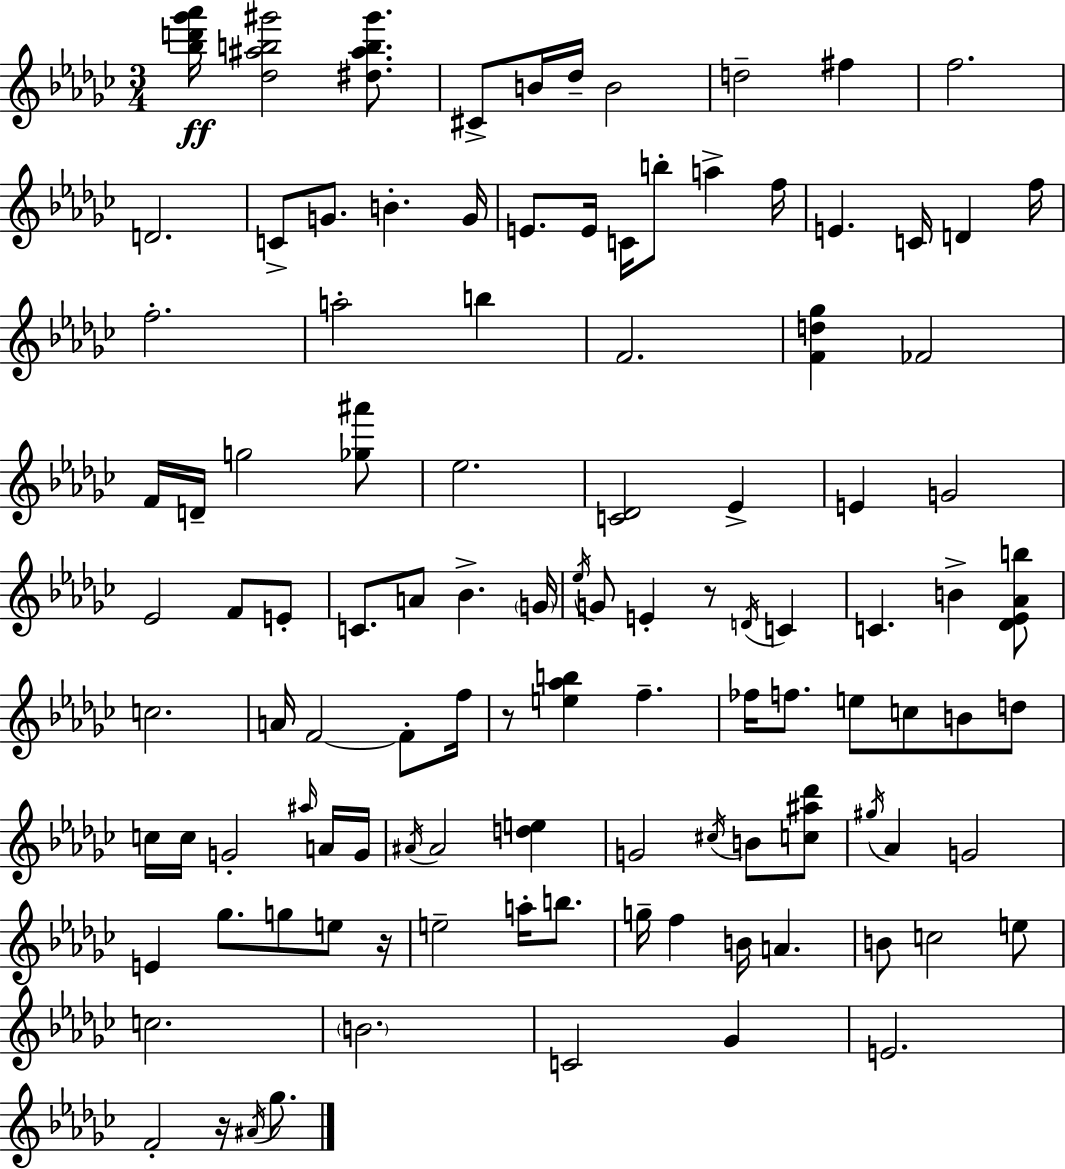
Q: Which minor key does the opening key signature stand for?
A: Eb minor